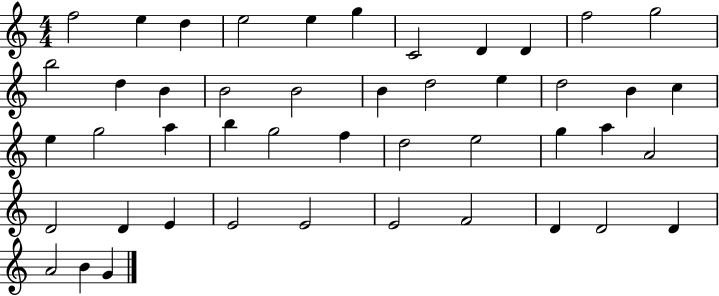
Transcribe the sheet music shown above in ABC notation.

X:1
T:
M:4/4
L:1/8
K:C
f4 e2 d2 | e4 e2 g2 | C4 D2 D2 | f4 g4 |
b4 d2 B2 | B4 B4 | B2 d4 e2 | d4 B2 c2 |
e2 g4 a2 | b2 g4 f2 | d4 e4 | g2 a2 A4 |
D4 D2 E2 | E4 E4 | E4 F4 | D2 D4 D2 |
A4 B2 G2 |]